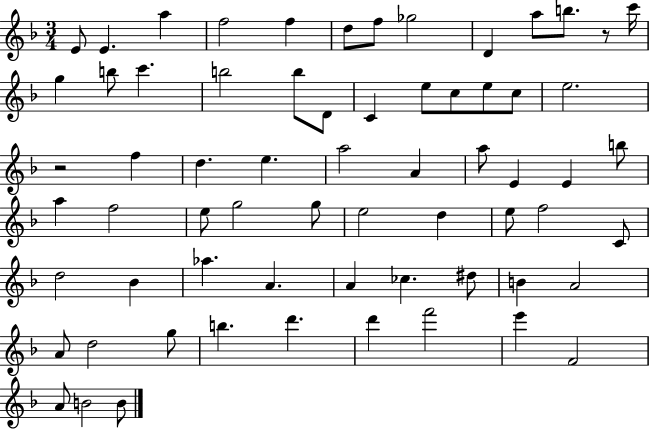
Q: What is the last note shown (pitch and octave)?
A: B4